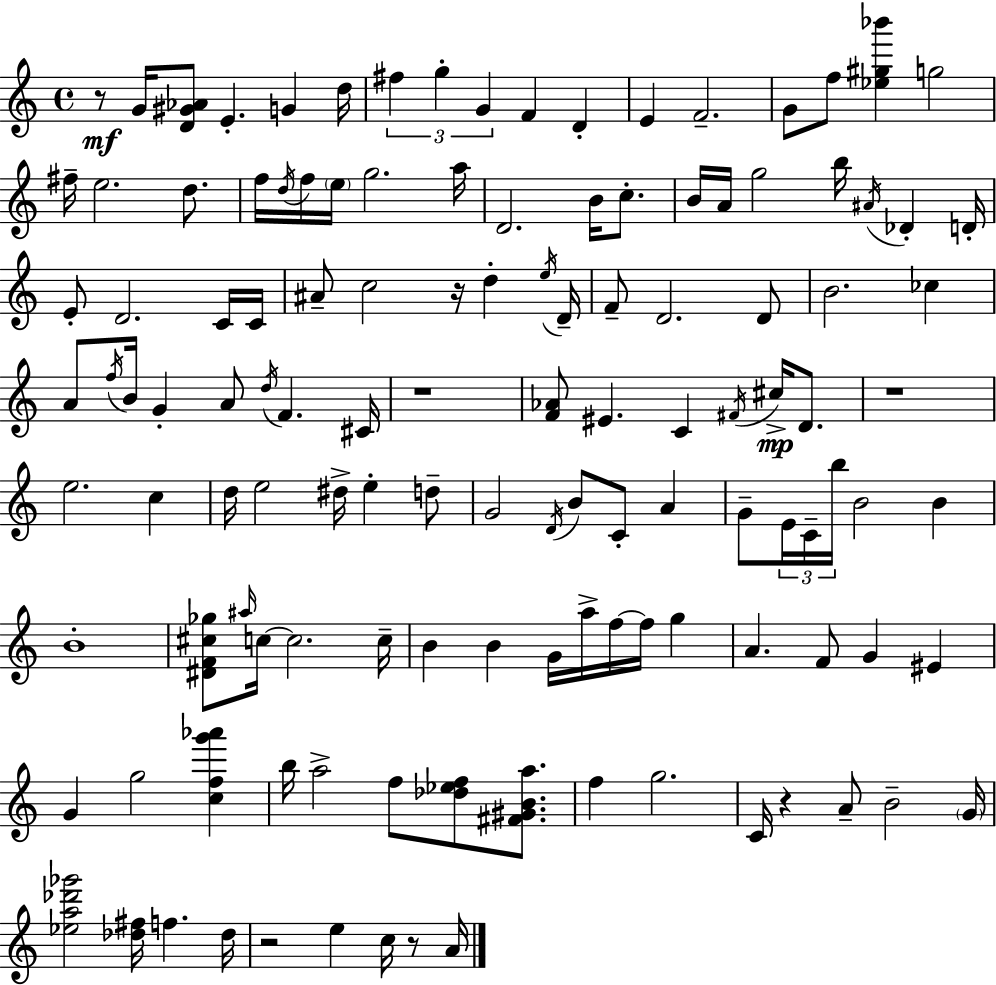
{
  \clef treble
  \time 4/4
  \defaultTimeSignature
  \key c \major
  r8\mf g'16 <d' gis' aes'>8 e'4.-. g'4 d''16 | \tuplet 3/2 { fis''4 g''4-. g'4 } f'4 d'4-. | e'4 f'2.-- | g'8 f''8 <ees'' gis'' bes'''>4 g''2 | \break fis''16-- e''2. d''8. | f''16 \acciaccatura { d''16 } f''16 \parenthesize e''16 g''2. a''16 | d'2. b'16 c''8.-. | b'16 a'16 g''2 b''16 \acciaccatura { ais'16 } des'4-. d'16-. | \break e'8-. d'2. c'16 c'16 | ais'8-- c''2 r16 d''4-. \acciaccatura { e''16 } d'16-- | f'8-- d'2. d'8 | b'2. ces''4 | \break a'8 \acciaccatura { f''16 } b'16 g'4-. a'8 \acciaccatura { d''16 } f'4. cis'16 | r1 | <f' aes'>8 eis'4. c'4 \acciaccatura { fis'16 }\mp cis''16-> d'8. | r1 | \break e''2. c''4 | d''16 e''2 dis''16-> e''4-. d''8-- | g'2 \acciaccatura { d'16 } b'8 c'8-. a'4 | g'8-- \tuplet 3/2 { e'16 c'16-- b''16 } b'2 b'4 | \break b'1-. | <dis' f' cis'' ges''>8 \grace { ais''16 } c''16~ c''2. c''16-- | b'4 b'4 g'16 a''16-> f''16~ f''16 g''4 | a'4. f'8 g'4 eis'4 | \break g'4 g''2 <c'' f'' g''' aes'''>4 | b''16 a''2-> f''8 <des'' ees'' f''>8 <fis' gis' b' a''>8. | f''4 g''2. | c'16 r4 a'8-- b'2-- \parenthesize g'16 | \break <ees'' a'' des''' ges'''>2 <des'' fis''>16 f''4. des''16 | r2 e''4 c''16 r8 a'16 | \bar "|."
}